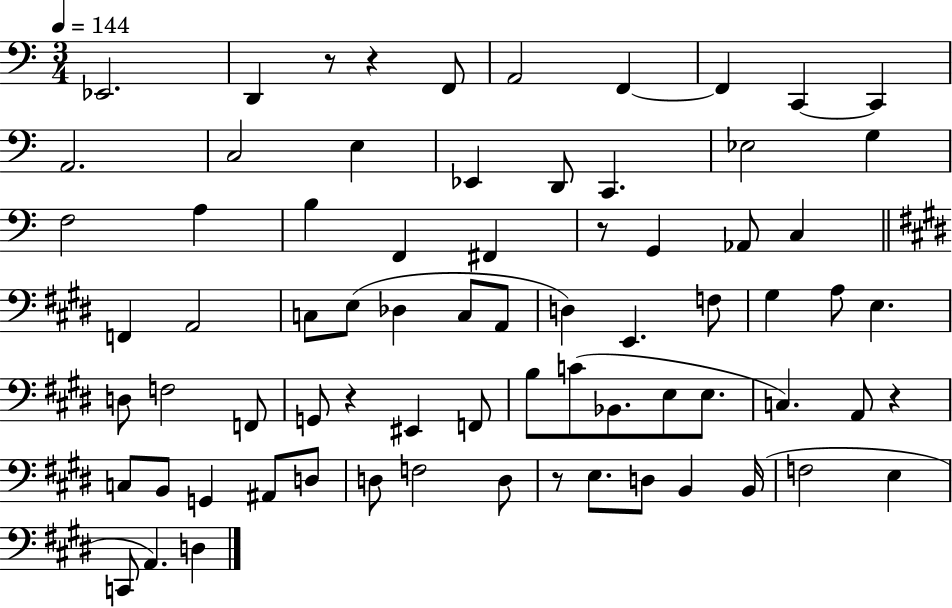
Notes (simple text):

Eb2/h. D2/q R/e R/q F2/e A2/h F2/q F2/q C2/q C2/q A2/h. C3/h E3/q Eb2/q D2/e C2/q. Eb3/h G3/q F3/h A3/q B3/q F2/q F#2/q R/e G2/q Ab2/e C3/q F2/q A2/h C3/e E3/e Db3/q C3/e A2/e D3/q E2/q. F3/e G#3/q A3/e E3/q. D3/e F3/h F2/e G2/e R/q E#2/q F2/e B3/e C4/e Bb2/e. E3/e E3/e. C3/q. A2/e R/q C3/e B2/e G2/q A#2/e D3/e D3/e F3/h D3/e R/e E3/e. D3/e B2/q B2/s F3/h E3/q C2/e A2/q. D3/q